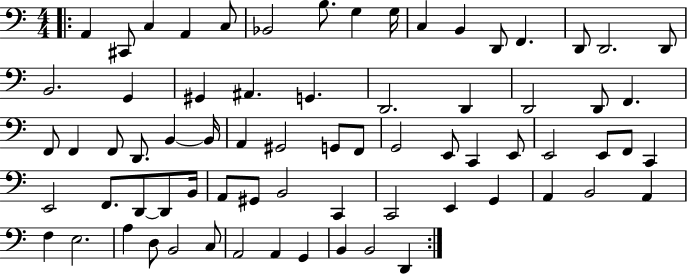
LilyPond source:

{
  \clef bass
  \numericTimeSignature
  \time 4/4
  \key c \major
  \repeat volta 2 { \bar ".|:" a,4 cis,8 c4 a,4 c8 | bes,2 b8. g4 g16 | c4 b,4 d,8 f,4. | d,8 d,2. d,8 | \break b,2. g,4 | gis,4 ais,4. g,4. | d,2. d,4 | d,2 d,8 f,4. | \break f,8 f,4 f,8 d,8. b,4~ b,16 | a,4 gis,2 g,8 f,8 | g,2 e,8 c,4 e,8 | e,2 e,8 f,8 c,4 | \break e,2 f,8. d,8~ d,8 b,16 | a,8 gis,8 b,2 c,4 | c,2 e,4 g,4 | a,4 b,2 a,4 | \break f4 e2. | a4 d8 b,2 c8 | a,2 a,4 g,4 | b,4 b,2 d,4 | \break }
}